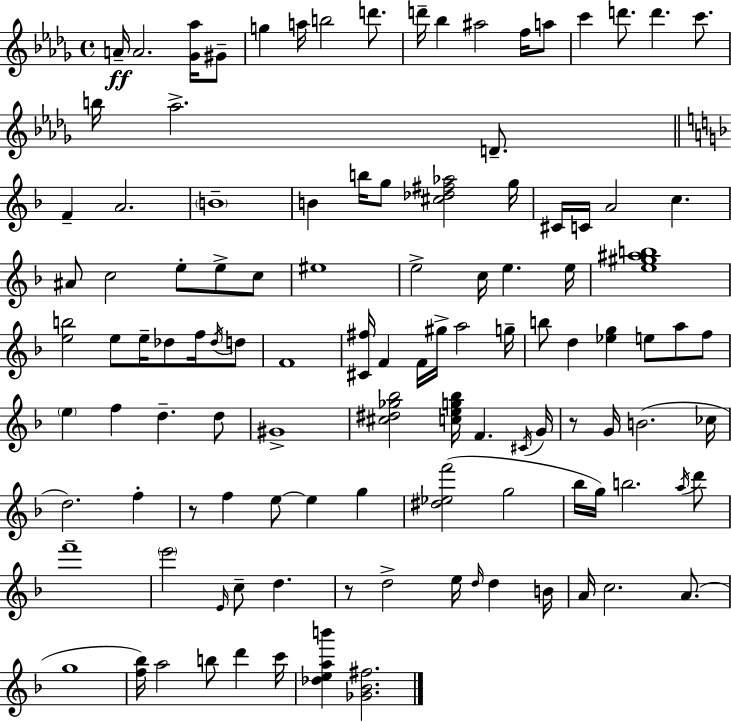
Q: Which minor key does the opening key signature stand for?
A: Bb minor